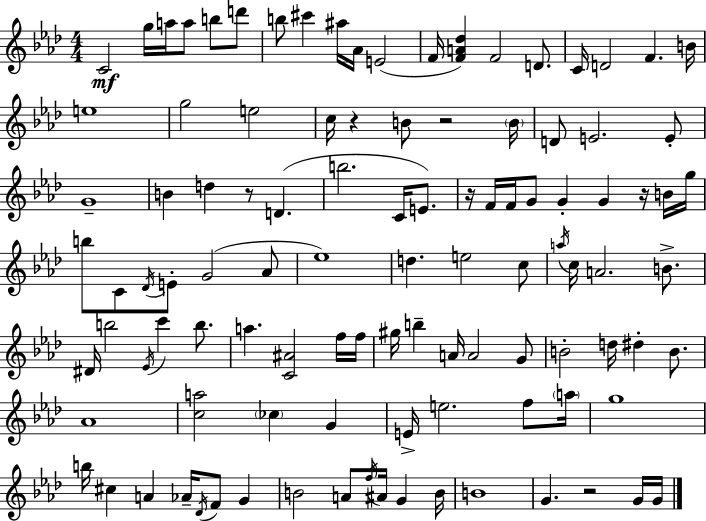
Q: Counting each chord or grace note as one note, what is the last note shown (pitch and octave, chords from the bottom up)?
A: G4